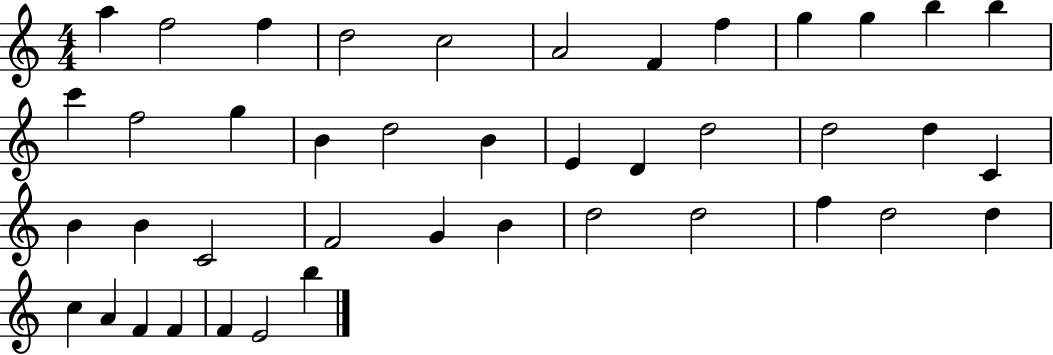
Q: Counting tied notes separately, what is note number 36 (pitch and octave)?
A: C5